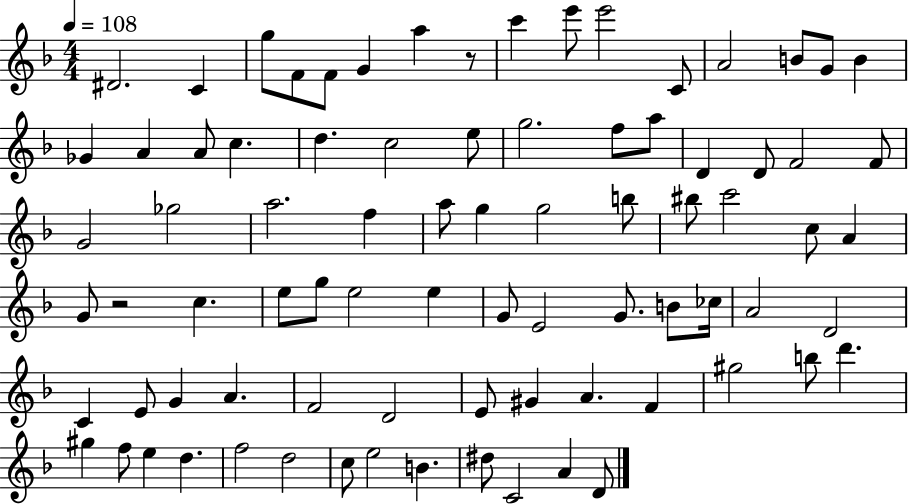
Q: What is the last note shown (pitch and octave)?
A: D4